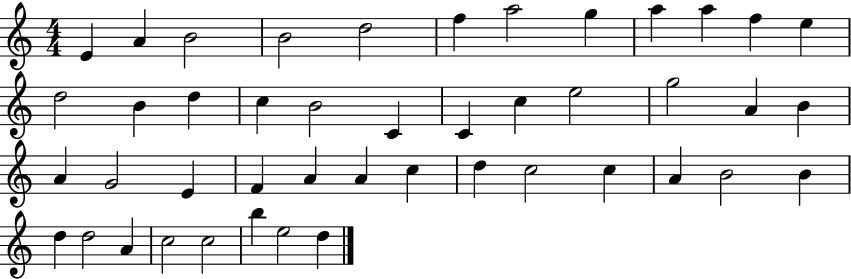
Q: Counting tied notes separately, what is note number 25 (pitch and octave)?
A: A4